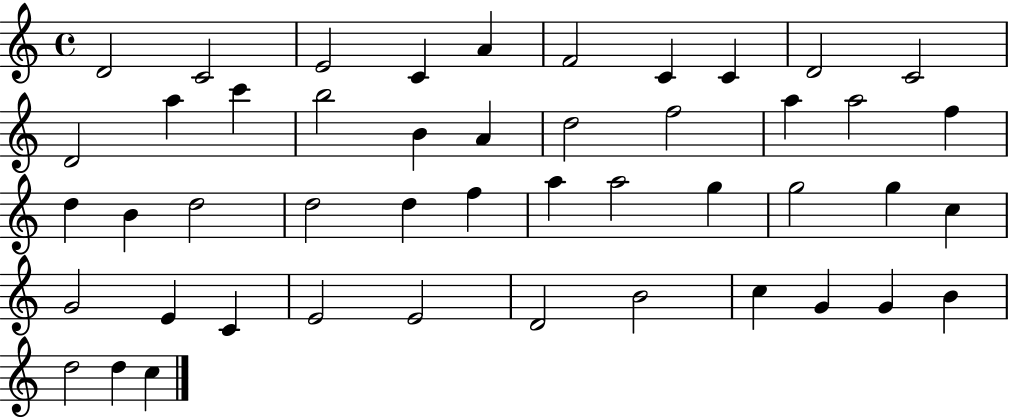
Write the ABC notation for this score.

X:1
T:
M:C
L:1/8
K:C
D4 C4 | E4 C2 A2 | F4 C2 C2 | D4 C4 |
D4 a2 c'2 | b4 B2 A2 | d4 f4 | a2 a4 f2 |
d2 B2 d4 | d4 d2 f2 | a2 a4 g2 | g4 g2 c2 |
G4 E2 C2 | E4 E4 | D4 B4 | c2 G2 G2 B2 |
d4 d2 c2 |]